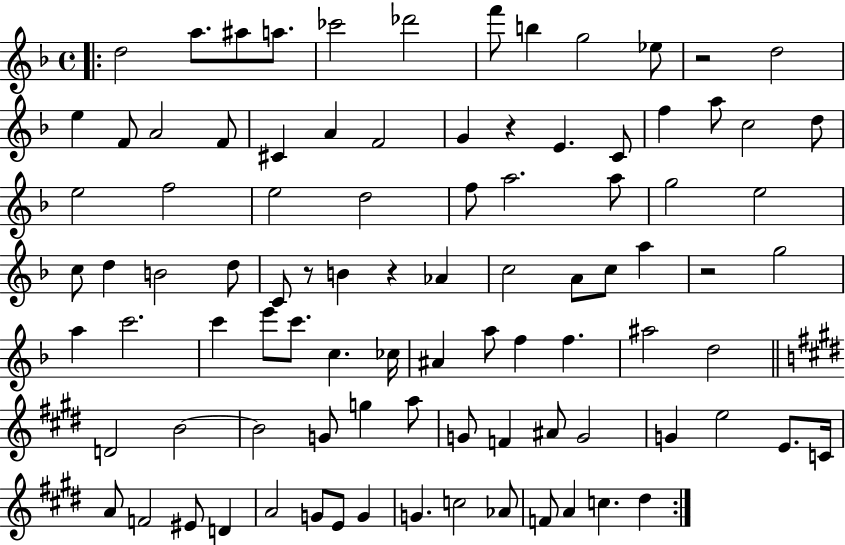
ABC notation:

X:1
T:
M:C
L:1/8
K:F
|: d4 a3/2 ^a =a3/2 | _c'4 _d'4 | f' =b2 g4 _e | z4 d4 |
e2 F A4 F | ^C2 A2 F4 | G2 z2 E3 C | f2 a c4 d |
e4 f4 | e4 d4 | f a6 a | g4 e4 |
c d2 =B4 d | C z =B2 z2 _A2 | c4 A c a2 | z4 g4 |
a2 c'6 | c'2 e' c'3/2 c3 _c/2 | ^A2 =a f2 f3 | ^a4 d4 ||
K:E
=D4 B4- | B4 =G =g2 a | =G =F2 ^A =G4 | =G2 e4 E3/2 =C/2 |
A =F4 ^E =D2 | A4 =G E =G2 | =G3 =c4 _A | =F A2 =c3 d2 :|